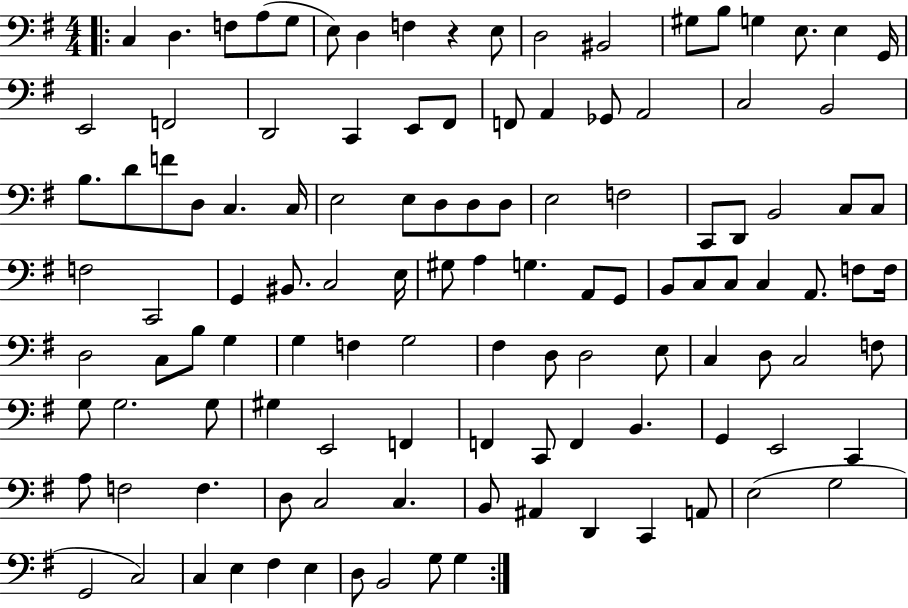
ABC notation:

X:1
T:
M:4/4
L:1/8
K:G clef=bass
|: C,2 D,3 =F, (A, G, | E,) D,2 =F,2 z2 E, | D,4 ^B,,4 | ^G, B, =G,2 E,3/2 E,2 =G,,/2 |
E,,4 =F,,4 | D,,4 C,,2 E,, F,, | =F,, A,,2 _G,, A,,4 | C,4 B,,4 |
B,3/2 D =F D, C,3 C,/2 | E,4 E, D, D, D, | E,4 =F,4 | C,, D,, B,,4 C, C, |
=F,4 C,,4 | G,,2 ^B,,3/2 C,4 E,/2 | ^G, A,2 =G,3 A,, =G,, | B,, C, C, C,2 A,,3/2 =F, =F,/2 |
D,4 C, B, G,2 | G,2 =F,2 G,4 | F,2 D, D,4 E, | C,2 D, C,4 =F, |
G, G,6 G, | ^G,2 E,,4 =F,,2 | =F,,2 C,, =F,,2 B,,3 | G,,2 E,,4 C,,2 |
A, =F,4 =F,3 | D, C,4 C,3 | B,, ^A,,2 D,,2 C,,2 =A,, | (E,4 G,4 |
G,,4 C,4) | C,2 E,2 F,2 E,2 | D, B,,4 G, G,2 :|